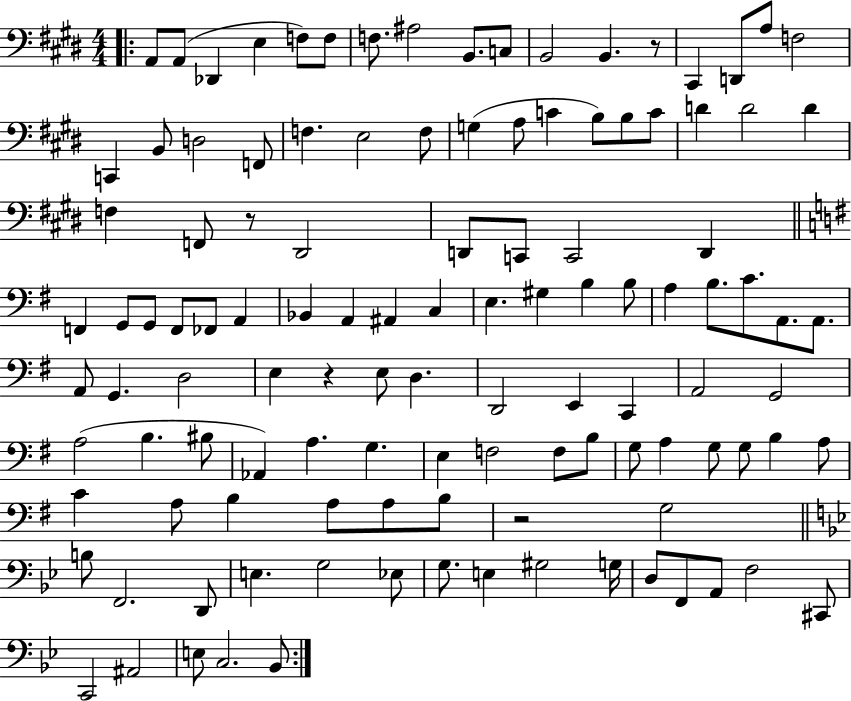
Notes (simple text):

A2/e A2/e Db2/q E3/q F3/e F3/e F3/e. A#3/h B2/e. C3/e B2/h B2/q. R/e C#2/q D2/e A3/e F3/h C2/q B2/e D3/h F2/e F3/q. E3/h F3/e G3/q A3/e C4/q B3/e B3/e C4/e D4/q D4/h D4/q F3/q F2/e R/e D#2/h D2/e C2/e C2/h D2/q F2/q G2/e G2/e F2/e Fb2/e A2/q Bb2/q A2/q A#2/q C3/q E3/q. G#3/q B3/q B3/e A3/q B3/e. C4/e. A2/e. A2/e. A2/e G2/q. D3/h E3/q R/q E3/e D3/q. D2/h E2/q C2/q A2/h G2/h A3/h B3/q. B#3/e Ab2/q A3/q. G3/q. E3/q F3/h F3/e B3/e G3/e A3/q G3/e G3/e B3/q A3/e C4/q A3/e B3/q A3/e A3/e B3/e R/h G3/h B3/e F2/h. D2/e E3/q. G3/h Eb3/e G3/e. E3/q G#3/h G3/s D3/e F2/e A2/e F3/h C#2/e C2/h A#2/h E3/e C3/h. Bb2/e